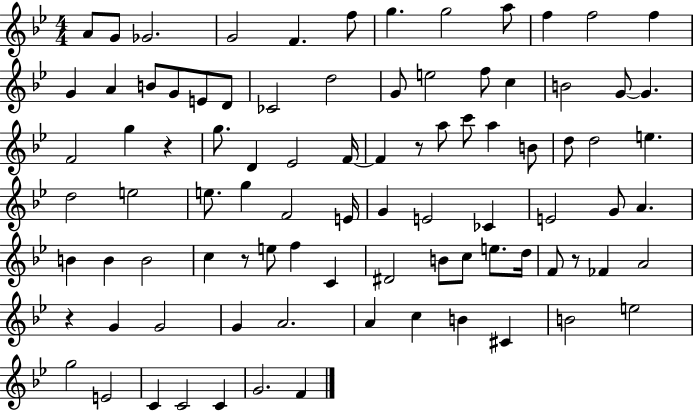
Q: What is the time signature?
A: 4/4